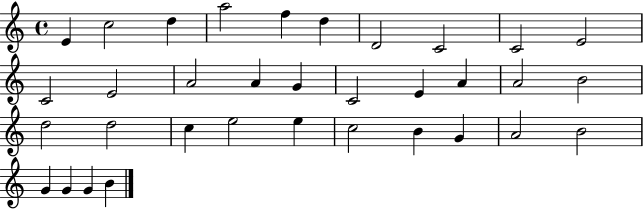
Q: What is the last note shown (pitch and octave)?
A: B4